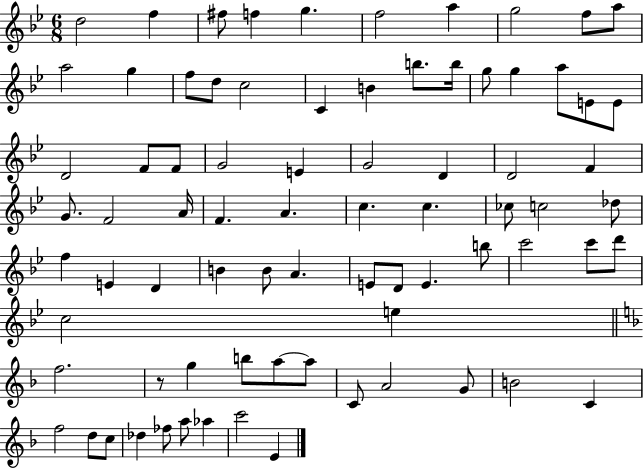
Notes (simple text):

D5/h F5/q F#5/e F5/q G5/q. F5/h A5/q G5/h F5/e A5/e A5/h G5/q F5/e D5/e C5/h C4/q B4/q B5/e. B5/s G5/e G5/q A5/e E4/e E4/e D4/h F4/e F4/e G4/h E4/q G4/h D4/q D4/h F4/q G4/e. F4/h A4/s F4/q. A4/q. C5/q. C5/q. Cb5/e C5/h Db5/e F5/q E4/q D4/q B4/q B4/e A4/q. E4/e D4/e E4/q. B5/e C6/h C6/e D6/e C5/h E5/q F5/h. R/e G5/q B5/e A5/e A5/e C4/e A4/h G4/e B4/h C4/q F5/h D5/e C5/e Db5/q Fb5/e A5/e Ab5/q C6/h E4/q